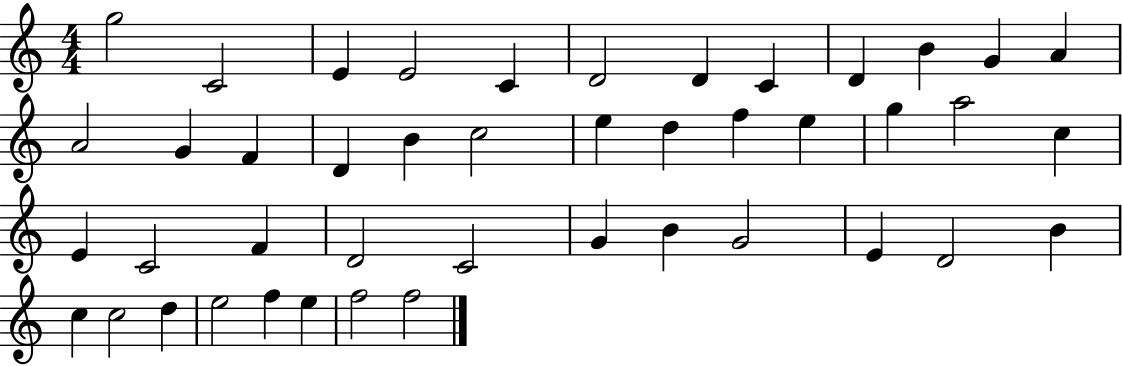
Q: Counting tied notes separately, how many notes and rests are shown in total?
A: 44